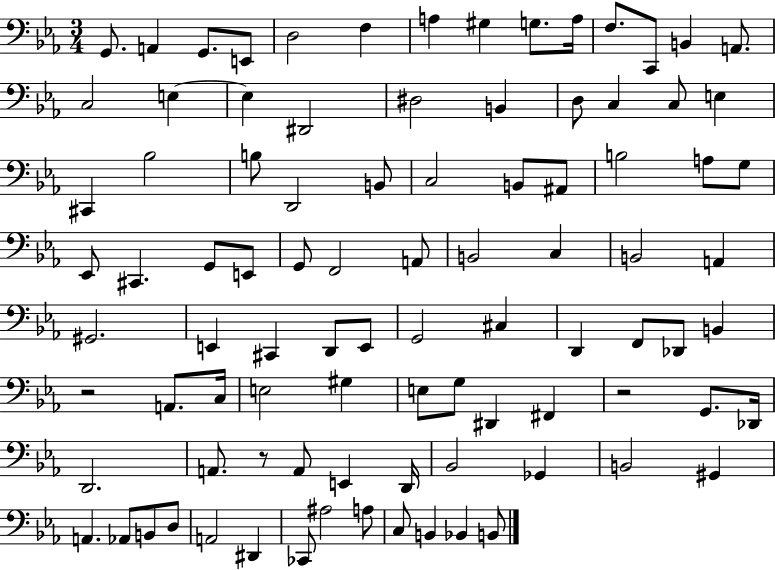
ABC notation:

X:1
T:
M:3/4
L:1/8
K:Eb clef=bass
G,,3/2 =A,,2 G,,3/2 =E,, | D,4 F,2 | =A,2 ^G,2 =G,3/2 =A,/2 | F,3/2 C,, =B,,2 =A,,3/2 |
C,4 =E,2- | =E,2 ^D,,4 | ^D,4 =B,,2 | D, C,2 C, =E,2 |
^C,,2 B,4 | =B, D,,4 =B,, | C,4 =B,, ^A,, | =B,4 =A, G, |
E,, ^C,,3 G,, =E,, | G,, F,,4 =A,, | =B,,4 C,2 | =B,,4 =A,,2 |
^G,,6 | =E,,2 ^C,,2 D,, =E,, | G,,4 ^C,2 | D,,2 F,, _D,, =B,,2 |
z4 =A,,3/2 C,/2 | =E,4 ^G,2 | =E, G, ^D,,2 ^F,,2 | z4 G,,3/2 _D,,/2 |
D,,6 | =A,,3/2 z =A,, =E,,2 D,,/2 | B,,4 _G,,2 | =B,,4 ^G,,2 |
=A,,3 _A,, =B,, D, | =A,,4 ^D,,2 | _C,, ^A,4 =A, | C, =B,,2 _B,,2 =B,, |]